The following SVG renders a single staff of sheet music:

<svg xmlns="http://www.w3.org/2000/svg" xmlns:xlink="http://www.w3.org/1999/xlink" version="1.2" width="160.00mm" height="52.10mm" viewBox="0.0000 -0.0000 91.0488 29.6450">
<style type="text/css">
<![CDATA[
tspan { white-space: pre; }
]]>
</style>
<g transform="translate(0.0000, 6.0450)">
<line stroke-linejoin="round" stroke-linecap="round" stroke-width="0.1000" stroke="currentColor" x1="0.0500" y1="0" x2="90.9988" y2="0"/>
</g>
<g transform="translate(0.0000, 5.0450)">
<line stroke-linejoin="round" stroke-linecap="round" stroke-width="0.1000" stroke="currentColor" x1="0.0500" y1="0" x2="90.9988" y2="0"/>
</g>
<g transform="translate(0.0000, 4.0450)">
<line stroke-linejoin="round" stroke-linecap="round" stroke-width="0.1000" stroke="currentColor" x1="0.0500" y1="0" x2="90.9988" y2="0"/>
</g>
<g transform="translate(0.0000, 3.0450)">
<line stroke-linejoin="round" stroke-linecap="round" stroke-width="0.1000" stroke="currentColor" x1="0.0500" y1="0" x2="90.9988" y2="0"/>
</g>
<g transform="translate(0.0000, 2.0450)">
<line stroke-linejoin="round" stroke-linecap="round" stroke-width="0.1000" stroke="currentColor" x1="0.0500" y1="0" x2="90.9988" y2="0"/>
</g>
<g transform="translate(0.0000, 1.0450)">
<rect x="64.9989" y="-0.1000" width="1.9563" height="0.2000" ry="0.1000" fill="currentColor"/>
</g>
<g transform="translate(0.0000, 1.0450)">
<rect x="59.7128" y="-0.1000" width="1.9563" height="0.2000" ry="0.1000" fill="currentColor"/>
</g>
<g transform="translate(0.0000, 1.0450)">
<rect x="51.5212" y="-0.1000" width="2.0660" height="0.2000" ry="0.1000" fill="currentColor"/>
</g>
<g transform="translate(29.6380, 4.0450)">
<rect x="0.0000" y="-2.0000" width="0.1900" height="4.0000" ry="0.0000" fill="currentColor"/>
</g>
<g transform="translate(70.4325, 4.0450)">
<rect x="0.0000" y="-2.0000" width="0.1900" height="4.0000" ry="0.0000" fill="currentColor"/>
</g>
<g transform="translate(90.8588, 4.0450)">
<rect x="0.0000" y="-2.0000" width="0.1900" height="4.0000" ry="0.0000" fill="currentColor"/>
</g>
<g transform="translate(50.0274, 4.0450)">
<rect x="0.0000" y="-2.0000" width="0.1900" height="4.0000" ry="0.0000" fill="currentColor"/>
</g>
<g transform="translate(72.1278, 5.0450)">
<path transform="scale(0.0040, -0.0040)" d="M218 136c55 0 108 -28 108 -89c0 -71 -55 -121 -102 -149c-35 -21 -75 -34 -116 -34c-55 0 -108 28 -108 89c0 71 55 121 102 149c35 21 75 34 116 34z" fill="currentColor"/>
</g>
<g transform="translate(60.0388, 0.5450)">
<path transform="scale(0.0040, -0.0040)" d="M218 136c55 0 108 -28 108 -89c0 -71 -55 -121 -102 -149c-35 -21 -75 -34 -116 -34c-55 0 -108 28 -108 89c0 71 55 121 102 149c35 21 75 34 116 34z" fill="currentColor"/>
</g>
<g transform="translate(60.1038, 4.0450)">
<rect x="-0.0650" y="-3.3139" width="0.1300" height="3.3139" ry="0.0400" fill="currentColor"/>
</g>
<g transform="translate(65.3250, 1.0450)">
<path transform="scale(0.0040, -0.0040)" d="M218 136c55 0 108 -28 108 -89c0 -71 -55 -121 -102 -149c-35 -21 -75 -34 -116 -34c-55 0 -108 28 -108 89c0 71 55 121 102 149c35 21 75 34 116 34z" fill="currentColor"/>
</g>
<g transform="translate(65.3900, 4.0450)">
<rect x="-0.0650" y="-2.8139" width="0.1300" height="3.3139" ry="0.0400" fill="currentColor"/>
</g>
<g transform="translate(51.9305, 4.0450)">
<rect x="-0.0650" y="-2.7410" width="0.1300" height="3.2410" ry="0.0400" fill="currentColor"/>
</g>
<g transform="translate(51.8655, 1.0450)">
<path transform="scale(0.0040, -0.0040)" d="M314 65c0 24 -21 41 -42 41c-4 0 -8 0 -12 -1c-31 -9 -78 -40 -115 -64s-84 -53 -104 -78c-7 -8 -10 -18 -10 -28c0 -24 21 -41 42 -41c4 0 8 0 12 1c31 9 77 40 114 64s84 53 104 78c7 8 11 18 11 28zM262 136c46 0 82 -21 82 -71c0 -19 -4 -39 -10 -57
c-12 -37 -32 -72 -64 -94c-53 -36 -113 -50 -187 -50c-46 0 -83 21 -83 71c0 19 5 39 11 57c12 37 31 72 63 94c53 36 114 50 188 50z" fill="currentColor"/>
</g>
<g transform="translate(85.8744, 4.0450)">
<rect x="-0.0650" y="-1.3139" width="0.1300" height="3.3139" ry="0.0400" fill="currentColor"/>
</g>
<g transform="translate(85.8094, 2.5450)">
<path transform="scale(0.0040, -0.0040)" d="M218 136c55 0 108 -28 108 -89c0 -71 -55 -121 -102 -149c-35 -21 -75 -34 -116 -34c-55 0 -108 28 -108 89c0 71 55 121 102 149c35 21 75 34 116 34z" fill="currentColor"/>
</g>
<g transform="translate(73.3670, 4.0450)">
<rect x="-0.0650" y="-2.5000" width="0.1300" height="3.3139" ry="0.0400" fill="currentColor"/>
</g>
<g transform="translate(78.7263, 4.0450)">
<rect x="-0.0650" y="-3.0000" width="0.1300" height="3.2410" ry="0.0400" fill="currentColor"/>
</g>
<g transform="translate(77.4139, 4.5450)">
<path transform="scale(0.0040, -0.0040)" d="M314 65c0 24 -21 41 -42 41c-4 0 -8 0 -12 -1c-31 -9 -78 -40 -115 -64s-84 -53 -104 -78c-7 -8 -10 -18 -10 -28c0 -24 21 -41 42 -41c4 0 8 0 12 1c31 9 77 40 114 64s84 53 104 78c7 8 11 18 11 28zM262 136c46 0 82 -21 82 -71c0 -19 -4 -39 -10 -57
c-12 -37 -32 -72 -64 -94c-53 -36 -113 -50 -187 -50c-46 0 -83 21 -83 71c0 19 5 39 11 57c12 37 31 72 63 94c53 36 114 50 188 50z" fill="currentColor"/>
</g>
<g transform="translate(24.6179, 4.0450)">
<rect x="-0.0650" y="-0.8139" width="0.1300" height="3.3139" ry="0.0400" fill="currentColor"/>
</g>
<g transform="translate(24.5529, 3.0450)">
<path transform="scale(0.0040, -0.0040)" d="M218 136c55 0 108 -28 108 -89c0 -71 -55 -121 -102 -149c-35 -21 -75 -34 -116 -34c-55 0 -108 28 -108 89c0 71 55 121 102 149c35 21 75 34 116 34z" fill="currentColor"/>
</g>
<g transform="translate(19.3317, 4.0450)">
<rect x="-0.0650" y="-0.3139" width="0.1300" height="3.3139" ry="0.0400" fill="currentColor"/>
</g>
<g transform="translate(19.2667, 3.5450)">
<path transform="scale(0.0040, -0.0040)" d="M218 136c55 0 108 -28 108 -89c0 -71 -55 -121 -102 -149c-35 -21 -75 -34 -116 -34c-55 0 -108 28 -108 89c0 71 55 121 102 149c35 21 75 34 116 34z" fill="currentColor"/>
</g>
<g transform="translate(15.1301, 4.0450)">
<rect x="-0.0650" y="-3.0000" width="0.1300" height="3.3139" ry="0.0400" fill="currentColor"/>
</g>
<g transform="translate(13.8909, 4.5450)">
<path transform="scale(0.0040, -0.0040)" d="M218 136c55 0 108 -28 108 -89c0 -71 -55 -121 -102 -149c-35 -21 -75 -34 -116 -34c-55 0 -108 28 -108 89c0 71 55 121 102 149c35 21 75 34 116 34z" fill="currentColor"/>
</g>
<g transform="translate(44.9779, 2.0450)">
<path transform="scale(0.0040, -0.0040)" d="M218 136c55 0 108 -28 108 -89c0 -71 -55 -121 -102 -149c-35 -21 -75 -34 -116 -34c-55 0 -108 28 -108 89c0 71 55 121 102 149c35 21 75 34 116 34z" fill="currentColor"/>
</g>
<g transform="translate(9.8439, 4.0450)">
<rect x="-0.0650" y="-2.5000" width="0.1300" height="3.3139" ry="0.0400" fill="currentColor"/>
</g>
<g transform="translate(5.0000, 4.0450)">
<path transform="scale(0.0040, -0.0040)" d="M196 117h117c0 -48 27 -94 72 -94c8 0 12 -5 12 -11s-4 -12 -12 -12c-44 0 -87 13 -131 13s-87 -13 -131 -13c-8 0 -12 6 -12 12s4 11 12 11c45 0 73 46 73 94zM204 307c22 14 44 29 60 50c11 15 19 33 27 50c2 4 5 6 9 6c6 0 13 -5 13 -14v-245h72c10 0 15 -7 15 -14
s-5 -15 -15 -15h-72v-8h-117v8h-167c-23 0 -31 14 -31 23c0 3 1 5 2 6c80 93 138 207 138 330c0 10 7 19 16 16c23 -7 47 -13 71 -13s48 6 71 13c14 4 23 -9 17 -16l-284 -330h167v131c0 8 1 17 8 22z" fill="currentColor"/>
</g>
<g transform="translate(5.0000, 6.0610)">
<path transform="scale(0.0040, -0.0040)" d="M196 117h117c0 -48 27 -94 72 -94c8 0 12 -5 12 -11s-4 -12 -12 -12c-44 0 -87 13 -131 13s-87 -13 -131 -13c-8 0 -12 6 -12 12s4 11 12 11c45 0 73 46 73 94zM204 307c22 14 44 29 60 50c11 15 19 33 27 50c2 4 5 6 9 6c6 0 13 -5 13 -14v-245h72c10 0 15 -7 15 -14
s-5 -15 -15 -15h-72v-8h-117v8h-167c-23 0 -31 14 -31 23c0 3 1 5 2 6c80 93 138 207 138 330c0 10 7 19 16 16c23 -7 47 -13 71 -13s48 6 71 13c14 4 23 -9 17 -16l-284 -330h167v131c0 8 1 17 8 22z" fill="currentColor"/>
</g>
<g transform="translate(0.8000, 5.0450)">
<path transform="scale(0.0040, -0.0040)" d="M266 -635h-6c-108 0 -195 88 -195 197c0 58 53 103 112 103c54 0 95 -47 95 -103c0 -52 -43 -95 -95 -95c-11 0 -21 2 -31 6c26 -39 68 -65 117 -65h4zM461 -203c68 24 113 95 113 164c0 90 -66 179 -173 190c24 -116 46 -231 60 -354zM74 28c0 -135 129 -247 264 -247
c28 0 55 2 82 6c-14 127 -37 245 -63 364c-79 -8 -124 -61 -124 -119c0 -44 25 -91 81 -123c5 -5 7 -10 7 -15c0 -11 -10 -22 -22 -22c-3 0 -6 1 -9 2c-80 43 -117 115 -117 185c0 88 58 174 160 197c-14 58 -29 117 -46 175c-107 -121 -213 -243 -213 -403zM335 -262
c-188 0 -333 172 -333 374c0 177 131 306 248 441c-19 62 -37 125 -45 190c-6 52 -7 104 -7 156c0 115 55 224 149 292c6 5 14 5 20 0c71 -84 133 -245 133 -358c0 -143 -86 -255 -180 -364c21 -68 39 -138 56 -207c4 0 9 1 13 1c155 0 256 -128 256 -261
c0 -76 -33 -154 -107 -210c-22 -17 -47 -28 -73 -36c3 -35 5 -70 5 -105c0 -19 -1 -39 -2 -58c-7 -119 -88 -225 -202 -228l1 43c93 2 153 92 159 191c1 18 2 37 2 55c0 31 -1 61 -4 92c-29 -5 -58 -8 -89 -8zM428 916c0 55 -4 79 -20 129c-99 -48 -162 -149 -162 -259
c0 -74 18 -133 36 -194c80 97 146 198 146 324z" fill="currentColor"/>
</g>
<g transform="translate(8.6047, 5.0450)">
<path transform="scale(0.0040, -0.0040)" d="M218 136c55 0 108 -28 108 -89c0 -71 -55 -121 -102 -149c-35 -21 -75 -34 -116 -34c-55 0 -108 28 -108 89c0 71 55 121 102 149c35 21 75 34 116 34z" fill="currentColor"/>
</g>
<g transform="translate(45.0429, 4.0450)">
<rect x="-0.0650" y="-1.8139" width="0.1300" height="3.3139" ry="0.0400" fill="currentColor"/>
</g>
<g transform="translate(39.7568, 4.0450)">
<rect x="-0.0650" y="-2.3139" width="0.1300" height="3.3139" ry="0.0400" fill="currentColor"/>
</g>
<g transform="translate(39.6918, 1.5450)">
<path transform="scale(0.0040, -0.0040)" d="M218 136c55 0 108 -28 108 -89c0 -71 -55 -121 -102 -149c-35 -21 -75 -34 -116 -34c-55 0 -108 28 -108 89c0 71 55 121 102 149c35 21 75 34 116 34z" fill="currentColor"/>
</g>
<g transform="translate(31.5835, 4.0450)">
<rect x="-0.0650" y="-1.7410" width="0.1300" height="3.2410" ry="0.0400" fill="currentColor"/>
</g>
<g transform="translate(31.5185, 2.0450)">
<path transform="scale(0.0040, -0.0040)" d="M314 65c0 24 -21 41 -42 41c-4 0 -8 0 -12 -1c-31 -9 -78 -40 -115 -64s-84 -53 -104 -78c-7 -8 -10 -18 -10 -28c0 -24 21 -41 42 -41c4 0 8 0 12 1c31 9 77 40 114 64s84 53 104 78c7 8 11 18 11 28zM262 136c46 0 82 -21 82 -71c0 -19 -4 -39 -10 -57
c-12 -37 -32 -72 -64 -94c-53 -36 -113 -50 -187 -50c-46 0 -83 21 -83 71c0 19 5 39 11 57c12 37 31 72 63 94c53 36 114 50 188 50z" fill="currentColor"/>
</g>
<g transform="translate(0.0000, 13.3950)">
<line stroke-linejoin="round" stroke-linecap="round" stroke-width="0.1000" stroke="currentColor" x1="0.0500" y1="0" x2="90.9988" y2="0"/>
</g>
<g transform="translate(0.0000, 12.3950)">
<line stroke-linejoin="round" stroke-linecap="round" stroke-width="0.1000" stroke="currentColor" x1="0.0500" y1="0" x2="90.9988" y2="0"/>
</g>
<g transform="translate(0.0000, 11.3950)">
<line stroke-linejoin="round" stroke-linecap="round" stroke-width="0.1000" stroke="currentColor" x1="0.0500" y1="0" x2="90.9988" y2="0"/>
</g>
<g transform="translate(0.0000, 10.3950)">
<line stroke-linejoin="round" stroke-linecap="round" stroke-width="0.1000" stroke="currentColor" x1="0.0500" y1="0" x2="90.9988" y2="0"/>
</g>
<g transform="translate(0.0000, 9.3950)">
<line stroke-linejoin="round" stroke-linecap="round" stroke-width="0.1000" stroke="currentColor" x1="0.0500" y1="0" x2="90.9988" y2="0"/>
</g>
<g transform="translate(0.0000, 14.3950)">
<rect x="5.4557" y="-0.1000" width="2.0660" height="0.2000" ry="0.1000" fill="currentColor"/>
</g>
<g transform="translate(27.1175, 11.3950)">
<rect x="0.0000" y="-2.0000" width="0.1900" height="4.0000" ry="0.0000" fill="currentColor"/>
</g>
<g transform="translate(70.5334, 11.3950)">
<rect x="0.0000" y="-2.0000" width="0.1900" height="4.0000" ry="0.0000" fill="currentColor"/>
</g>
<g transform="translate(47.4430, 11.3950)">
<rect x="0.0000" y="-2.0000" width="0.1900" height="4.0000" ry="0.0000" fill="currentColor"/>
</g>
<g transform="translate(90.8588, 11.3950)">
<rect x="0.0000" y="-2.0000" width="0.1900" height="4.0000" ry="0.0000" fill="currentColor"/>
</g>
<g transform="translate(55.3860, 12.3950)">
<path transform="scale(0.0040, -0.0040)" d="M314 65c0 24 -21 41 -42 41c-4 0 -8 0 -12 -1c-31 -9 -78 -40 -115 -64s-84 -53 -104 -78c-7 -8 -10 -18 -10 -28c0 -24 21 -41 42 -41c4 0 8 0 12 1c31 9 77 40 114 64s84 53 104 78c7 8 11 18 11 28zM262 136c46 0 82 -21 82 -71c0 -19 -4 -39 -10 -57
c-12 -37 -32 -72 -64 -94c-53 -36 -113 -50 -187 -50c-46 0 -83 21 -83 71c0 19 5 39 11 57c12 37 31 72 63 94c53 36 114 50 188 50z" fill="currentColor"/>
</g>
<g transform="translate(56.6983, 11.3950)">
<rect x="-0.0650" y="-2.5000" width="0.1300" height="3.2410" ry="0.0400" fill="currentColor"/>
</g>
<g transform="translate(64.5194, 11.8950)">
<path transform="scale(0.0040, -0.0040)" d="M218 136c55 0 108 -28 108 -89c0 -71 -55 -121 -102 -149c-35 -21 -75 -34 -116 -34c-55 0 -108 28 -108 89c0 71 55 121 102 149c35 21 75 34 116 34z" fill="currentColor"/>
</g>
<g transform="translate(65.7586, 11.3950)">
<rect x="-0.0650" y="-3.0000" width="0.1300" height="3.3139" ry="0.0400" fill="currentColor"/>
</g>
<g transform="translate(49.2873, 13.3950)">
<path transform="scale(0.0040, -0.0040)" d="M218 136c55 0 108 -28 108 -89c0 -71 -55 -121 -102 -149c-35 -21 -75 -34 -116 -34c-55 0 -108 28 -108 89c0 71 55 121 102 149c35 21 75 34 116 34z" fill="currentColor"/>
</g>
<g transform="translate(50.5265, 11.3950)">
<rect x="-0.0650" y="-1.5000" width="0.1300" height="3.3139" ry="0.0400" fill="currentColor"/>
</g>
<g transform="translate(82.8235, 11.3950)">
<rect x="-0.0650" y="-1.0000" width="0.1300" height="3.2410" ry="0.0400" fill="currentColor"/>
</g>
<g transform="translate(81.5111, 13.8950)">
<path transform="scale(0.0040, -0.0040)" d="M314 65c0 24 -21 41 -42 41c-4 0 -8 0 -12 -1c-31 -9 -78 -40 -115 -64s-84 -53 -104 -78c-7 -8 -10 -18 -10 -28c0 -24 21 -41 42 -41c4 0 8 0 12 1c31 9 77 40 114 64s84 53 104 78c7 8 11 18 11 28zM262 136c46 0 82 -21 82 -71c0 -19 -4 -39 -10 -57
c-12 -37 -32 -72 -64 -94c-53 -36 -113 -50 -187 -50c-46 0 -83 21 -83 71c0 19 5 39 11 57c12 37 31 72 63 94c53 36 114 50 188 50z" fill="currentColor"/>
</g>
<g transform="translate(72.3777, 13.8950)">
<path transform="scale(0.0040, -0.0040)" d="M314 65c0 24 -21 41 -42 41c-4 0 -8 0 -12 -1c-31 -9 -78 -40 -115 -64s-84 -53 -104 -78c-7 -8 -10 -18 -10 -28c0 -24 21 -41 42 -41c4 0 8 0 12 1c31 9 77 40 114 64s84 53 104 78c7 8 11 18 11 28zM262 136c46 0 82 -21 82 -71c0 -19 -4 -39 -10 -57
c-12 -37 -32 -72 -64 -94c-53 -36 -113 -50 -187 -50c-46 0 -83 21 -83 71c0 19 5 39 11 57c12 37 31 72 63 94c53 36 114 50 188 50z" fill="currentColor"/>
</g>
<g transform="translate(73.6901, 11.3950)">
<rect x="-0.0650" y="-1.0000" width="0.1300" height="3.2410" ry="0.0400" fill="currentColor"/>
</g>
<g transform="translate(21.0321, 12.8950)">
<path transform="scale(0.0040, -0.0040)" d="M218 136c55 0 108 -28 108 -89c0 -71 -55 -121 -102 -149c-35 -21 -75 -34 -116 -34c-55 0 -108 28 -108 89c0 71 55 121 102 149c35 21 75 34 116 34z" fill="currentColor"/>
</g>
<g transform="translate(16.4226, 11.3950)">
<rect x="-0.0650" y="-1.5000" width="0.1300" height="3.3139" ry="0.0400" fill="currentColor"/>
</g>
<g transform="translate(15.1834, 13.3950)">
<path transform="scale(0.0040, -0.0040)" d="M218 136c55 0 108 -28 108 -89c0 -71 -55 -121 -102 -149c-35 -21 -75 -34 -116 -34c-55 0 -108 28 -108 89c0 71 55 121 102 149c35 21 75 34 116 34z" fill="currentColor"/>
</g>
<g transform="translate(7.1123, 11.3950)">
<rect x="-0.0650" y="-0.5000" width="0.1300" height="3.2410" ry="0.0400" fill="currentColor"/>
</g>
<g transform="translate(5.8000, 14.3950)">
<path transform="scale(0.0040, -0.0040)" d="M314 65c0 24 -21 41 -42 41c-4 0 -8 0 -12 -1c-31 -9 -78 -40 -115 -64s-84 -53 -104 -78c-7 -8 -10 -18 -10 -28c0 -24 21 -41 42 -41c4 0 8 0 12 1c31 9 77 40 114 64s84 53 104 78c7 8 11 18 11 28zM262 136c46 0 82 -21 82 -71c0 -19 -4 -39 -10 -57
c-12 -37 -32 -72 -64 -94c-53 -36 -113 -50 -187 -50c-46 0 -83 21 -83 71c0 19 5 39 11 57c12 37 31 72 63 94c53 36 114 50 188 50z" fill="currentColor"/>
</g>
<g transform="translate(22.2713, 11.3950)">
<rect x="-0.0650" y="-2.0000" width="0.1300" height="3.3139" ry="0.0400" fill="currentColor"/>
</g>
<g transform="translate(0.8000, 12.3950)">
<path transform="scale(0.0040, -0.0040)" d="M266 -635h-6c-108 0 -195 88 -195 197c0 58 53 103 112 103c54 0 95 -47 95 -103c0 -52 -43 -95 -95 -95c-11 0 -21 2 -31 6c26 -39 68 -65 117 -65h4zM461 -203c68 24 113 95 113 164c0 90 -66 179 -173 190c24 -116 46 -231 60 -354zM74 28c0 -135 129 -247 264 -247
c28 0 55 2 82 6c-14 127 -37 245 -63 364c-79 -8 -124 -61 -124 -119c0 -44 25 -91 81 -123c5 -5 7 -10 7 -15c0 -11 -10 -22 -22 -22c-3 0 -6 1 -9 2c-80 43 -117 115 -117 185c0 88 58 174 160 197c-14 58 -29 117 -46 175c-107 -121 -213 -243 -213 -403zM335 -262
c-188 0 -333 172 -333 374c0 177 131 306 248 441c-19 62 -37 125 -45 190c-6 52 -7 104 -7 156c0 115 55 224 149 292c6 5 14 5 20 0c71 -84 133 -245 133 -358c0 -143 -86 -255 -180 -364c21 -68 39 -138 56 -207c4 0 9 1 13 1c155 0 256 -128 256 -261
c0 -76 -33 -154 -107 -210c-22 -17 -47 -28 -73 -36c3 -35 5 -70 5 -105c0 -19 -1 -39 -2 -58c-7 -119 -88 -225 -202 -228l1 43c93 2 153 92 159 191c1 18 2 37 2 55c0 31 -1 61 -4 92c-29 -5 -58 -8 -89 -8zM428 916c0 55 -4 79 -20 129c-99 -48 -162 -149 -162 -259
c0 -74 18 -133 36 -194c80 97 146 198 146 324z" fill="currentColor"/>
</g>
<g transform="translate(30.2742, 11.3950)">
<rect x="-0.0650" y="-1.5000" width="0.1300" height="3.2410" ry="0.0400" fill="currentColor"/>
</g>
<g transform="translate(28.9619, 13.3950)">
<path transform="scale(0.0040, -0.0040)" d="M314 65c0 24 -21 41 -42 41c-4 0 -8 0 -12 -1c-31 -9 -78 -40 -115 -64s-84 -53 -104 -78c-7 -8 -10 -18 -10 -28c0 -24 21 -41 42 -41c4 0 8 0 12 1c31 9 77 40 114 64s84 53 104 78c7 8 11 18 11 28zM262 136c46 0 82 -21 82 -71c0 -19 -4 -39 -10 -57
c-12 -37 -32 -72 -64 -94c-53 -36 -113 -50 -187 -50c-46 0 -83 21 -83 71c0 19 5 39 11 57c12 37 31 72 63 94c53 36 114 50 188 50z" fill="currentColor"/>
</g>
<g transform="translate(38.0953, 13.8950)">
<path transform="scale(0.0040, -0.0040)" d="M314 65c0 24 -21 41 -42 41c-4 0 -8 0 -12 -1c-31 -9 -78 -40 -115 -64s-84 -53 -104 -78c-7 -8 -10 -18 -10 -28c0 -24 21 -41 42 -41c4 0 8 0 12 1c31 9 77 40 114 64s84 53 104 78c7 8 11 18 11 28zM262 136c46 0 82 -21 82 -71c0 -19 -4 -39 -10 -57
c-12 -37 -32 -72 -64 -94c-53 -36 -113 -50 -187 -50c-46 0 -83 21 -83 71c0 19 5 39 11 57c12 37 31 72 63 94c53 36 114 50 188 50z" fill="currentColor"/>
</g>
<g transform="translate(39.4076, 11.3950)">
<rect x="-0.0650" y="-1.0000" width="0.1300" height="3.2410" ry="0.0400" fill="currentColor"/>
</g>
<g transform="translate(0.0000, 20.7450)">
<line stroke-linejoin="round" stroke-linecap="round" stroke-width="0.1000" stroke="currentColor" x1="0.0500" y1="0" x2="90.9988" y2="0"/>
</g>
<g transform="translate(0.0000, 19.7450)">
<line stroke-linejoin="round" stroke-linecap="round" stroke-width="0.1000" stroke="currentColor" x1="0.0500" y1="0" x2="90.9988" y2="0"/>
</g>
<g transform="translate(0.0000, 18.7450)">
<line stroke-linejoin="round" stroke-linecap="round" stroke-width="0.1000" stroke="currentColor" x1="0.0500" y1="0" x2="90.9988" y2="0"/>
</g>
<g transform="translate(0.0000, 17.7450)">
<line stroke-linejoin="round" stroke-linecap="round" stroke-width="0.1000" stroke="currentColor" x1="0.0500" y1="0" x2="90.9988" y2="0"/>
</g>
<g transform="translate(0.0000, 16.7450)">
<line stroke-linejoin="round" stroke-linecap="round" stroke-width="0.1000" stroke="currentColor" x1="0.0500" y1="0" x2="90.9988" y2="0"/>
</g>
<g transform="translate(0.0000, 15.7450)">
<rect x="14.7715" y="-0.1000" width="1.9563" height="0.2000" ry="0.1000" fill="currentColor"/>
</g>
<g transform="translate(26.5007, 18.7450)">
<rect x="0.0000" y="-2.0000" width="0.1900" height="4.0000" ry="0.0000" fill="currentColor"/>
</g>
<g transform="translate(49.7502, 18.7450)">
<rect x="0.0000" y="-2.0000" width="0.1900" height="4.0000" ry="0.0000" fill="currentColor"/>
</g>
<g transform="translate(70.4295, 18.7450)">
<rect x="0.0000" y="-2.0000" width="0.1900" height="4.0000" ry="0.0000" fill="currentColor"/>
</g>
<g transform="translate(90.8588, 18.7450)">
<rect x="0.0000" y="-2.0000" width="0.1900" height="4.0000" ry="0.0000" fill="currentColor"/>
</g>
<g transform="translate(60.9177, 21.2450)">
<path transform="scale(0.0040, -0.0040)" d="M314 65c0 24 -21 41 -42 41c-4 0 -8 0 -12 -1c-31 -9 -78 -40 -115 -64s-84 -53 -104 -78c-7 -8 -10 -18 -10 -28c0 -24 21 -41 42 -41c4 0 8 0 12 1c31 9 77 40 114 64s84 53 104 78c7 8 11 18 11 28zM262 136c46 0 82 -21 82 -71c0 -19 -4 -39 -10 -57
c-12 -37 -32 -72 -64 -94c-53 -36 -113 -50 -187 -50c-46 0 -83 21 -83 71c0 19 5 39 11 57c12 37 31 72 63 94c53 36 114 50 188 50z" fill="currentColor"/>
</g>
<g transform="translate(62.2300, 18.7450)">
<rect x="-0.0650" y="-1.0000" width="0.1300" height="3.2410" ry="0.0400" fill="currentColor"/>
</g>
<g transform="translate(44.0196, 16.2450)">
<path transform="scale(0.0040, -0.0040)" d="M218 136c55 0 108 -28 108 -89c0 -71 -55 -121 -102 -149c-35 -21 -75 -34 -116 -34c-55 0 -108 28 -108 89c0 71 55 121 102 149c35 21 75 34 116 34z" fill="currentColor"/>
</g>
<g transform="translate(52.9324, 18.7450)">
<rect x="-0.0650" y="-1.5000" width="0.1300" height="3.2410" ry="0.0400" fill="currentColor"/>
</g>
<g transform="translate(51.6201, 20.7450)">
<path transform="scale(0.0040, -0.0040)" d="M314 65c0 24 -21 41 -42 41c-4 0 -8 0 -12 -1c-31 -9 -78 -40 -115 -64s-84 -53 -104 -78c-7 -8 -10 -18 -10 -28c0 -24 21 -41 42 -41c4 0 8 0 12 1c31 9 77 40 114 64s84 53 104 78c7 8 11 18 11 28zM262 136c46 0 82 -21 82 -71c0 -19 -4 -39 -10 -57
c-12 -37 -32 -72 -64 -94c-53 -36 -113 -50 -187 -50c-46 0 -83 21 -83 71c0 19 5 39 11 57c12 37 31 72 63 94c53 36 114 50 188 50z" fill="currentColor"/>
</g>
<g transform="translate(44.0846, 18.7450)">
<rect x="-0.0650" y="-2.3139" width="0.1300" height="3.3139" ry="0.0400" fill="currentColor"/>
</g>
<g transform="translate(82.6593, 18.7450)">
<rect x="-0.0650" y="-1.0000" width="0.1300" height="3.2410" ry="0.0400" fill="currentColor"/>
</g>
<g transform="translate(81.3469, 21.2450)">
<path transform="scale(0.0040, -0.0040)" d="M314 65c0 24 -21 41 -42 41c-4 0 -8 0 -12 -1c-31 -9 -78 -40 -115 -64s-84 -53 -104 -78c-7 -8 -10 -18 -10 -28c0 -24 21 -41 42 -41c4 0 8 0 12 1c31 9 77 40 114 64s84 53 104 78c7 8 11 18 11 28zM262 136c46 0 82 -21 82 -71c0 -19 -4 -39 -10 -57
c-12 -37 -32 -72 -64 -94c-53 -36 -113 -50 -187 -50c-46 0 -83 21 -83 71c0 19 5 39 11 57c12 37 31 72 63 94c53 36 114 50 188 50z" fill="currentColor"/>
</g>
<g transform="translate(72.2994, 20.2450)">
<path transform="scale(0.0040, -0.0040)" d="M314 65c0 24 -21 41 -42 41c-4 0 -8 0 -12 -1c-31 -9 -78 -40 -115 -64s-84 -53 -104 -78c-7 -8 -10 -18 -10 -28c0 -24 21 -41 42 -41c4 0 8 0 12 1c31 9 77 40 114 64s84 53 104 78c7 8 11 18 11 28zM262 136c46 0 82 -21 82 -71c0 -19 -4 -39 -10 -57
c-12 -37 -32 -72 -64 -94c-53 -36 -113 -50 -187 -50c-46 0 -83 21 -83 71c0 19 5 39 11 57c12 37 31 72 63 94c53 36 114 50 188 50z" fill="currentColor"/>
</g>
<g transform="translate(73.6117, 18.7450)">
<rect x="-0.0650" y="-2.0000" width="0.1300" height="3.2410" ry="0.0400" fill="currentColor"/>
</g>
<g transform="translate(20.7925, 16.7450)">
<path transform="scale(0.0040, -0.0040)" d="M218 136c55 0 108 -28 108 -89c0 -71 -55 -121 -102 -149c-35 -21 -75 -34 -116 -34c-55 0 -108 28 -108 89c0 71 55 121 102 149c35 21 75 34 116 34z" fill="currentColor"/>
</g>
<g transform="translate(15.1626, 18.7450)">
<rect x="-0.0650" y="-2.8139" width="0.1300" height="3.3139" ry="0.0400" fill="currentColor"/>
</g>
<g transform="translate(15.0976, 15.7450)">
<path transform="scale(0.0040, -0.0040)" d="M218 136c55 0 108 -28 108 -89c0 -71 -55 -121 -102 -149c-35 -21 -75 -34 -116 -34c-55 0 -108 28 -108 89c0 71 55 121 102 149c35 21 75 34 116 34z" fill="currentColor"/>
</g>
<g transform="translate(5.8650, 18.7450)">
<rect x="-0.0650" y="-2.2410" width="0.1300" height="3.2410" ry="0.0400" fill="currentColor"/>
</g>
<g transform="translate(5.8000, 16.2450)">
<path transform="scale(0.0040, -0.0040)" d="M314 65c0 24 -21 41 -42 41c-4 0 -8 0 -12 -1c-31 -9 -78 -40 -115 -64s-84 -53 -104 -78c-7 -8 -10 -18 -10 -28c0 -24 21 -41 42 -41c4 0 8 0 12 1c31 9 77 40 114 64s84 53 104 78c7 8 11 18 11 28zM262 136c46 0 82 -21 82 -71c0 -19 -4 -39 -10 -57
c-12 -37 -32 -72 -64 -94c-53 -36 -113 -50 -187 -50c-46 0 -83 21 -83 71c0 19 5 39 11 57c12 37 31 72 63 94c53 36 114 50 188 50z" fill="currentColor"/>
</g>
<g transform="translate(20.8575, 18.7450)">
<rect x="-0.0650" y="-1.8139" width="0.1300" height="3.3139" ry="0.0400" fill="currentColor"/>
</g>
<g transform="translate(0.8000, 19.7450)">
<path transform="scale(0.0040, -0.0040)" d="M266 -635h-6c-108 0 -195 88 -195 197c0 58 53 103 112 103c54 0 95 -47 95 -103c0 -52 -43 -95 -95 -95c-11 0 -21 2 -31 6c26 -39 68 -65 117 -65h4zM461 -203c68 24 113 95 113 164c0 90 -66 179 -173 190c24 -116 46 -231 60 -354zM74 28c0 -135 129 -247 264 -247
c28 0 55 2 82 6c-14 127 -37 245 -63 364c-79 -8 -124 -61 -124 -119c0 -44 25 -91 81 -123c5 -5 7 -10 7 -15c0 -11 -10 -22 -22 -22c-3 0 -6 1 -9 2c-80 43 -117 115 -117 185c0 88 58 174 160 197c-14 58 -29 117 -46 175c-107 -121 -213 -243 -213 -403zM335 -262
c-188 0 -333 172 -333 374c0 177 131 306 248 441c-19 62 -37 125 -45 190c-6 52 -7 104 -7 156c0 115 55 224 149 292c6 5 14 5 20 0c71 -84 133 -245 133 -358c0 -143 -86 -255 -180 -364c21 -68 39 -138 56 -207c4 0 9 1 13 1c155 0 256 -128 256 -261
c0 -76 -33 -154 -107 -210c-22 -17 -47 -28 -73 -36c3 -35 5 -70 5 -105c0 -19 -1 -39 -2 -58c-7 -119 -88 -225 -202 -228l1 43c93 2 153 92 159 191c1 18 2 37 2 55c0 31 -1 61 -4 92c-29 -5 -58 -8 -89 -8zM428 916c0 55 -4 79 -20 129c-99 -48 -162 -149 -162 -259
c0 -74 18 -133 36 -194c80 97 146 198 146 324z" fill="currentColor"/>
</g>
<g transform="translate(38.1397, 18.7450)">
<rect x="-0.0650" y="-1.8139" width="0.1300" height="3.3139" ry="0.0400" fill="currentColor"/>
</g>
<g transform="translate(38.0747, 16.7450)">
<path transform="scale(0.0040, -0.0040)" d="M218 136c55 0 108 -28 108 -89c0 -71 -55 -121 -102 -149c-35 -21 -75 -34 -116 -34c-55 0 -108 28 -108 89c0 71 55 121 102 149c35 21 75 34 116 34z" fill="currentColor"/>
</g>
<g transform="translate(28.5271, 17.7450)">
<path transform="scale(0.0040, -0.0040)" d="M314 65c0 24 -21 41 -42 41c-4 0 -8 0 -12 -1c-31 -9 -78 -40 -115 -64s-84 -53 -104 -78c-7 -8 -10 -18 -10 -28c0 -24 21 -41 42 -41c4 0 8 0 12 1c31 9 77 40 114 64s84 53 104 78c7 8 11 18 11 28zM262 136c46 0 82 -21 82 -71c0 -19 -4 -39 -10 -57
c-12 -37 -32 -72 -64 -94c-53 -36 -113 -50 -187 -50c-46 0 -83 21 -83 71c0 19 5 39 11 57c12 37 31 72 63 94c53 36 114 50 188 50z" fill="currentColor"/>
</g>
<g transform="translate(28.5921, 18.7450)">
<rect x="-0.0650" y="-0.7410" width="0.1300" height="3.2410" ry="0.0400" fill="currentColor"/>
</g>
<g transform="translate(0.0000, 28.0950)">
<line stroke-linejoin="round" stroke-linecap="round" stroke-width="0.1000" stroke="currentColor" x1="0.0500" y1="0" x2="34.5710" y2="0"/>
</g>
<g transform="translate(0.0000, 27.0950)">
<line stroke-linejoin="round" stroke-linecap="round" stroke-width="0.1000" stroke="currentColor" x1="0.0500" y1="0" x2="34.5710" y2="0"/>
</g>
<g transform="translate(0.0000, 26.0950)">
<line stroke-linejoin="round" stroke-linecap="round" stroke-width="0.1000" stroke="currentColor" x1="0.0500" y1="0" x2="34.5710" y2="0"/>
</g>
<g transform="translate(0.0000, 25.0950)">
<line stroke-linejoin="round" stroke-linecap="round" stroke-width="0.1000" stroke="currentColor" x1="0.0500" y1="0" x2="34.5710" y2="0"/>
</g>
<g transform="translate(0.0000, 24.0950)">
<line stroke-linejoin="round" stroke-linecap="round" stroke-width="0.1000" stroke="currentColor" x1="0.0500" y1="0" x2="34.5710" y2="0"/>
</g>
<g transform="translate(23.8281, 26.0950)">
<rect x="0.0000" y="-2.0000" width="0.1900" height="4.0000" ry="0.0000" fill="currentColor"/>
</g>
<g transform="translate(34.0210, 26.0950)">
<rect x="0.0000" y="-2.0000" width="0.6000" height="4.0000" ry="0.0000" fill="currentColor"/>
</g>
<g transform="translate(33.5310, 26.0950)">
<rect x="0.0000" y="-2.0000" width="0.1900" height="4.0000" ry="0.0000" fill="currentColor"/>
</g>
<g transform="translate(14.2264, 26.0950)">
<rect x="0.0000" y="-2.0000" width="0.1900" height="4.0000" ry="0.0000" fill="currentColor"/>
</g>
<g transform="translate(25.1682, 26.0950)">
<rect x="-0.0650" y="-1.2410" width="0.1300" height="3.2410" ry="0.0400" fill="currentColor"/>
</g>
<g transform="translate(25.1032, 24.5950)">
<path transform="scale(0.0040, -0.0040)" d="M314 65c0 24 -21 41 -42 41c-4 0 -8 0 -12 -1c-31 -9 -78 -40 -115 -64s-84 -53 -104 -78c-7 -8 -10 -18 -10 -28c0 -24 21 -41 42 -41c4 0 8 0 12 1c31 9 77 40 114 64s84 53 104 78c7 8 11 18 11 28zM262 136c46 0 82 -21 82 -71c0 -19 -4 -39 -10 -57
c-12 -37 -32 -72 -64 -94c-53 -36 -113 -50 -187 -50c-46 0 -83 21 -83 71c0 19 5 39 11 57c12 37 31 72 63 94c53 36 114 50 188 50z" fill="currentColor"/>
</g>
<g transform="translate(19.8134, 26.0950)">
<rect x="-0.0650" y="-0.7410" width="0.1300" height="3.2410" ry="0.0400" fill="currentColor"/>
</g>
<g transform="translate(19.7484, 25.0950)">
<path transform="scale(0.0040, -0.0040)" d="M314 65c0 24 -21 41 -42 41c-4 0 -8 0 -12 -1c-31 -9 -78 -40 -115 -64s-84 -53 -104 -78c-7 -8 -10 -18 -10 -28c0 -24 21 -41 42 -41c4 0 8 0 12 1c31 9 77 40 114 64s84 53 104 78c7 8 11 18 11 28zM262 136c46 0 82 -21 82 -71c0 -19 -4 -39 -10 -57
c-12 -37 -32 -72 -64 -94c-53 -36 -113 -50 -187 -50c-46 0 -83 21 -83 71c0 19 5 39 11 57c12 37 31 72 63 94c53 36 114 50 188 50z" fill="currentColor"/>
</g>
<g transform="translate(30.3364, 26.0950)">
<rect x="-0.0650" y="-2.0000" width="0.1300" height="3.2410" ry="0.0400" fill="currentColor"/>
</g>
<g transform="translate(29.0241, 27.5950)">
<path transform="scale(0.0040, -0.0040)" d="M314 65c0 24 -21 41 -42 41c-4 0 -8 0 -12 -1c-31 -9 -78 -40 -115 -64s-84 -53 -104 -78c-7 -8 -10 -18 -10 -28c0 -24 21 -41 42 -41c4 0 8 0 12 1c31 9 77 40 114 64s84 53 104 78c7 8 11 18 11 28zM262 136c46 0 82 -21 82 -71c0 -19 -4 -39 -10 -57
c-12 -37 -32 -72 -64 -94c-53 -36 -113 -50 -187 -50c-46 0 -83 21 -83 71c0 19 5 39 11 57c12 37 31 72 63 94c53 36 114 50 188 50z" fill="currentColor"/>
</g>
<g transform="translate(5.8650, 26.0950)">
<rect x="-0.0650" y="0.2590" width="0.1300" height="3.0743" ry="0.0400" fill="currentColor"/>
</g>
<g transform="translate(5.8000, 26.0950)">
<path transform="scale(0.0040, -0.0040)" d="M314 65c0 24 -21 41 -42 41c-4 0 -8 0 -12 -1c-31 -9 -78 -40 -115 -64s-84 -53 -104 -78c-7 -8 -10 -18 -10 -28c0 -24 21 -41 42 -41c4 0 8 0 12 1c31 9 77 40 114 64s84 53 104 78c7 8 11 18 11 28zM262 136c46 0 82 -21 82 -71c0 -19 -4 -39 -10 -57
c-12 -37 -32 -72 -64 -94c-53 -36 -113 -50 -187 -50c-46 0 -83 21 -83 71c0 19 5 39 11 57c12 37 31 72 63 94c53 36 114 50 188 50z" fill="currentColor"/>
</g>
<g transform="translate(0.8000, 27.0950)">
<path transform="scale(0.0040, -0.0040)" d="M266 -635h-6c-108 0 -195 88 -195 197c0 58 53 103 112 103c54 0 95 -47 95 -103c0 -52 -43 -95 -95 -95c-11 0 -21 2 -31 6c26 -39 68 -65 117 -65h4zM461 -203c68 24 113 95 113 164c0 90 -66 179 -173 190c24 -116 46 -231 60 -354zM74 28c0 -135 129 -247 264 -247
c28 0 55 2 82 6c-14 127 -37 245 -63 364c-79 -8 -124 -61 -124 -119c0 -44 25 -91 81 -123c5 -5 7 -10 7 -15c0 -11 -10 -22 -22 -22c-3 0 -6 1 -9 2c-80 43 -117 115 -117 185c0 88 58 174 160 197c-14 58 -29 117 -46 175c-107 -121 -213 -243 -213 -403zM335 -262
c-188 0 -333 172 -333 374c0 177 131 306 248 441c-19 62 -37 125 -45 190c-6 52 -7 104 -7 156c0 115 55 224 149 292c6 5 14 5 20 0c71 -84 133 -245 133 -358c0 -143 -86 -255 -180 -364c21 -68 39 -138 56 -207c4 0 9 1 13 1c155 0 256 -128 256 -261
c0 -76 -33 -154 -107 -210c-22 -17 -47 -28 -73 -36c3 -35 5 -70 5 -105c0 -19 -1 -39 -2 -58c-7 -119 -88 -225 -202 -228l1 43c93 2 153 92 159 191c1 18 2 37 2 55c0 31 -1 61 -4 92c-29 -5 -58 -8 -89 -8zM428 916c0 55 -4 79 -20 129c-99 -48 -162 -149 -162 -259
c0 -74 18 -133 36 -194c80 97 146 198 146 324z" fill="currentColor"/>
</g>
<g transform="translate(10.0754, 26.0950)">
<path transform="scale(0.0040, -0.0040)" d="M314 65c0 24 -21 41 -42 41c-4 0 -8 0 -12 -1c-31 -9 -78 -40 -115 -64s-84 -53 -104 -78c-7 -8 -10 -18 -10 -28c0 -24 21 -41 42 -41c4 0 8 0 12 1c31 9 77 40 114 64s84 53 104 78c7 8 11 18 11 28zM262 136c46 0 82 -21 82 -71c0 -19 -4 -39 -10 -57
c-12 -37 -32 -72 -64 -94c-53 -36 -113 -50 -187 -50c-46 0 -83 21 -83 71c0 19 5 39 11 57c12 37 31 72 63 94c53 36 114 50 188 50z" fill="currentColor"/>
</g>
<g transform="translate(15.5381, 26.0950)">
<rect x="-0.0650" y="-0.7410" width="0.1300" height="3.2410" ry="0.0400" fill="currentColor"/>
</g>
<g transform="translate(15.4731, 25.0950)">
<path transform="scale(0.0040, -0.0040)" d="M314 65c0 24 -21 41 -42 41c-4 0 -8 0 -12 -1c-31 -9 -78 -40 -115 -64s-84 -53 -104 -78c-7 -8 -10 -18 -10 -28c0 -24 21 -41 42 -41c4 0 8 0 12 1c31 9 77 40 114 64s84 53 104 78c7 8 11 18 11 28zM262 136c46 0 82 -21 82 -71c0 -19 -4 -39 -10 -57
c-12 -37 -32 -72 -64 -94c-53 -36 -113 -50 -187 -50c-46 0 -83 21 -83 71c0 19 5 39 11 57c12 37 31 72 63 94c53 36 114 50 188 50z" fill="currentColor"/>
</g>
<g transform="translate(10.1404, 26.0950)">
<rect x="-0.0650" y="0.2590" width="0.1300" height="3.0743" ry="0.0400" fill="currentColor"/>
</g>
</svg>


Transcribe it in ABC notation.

X:1
T:
M:4/4
L:1/8
K:C
G2 A2 c2 d2 | f4 g2 f2 | a4 b2 a2 | G2 A4 e2 |
C4 E2 F2 | E4 D4 | E2 G4 A2 | D4 D4 |
g4 a2 f2 | d4 f2 g2 | E4 D4 | F4 D4 |
B4 B4 | d4 d4 | e4 F4 |]